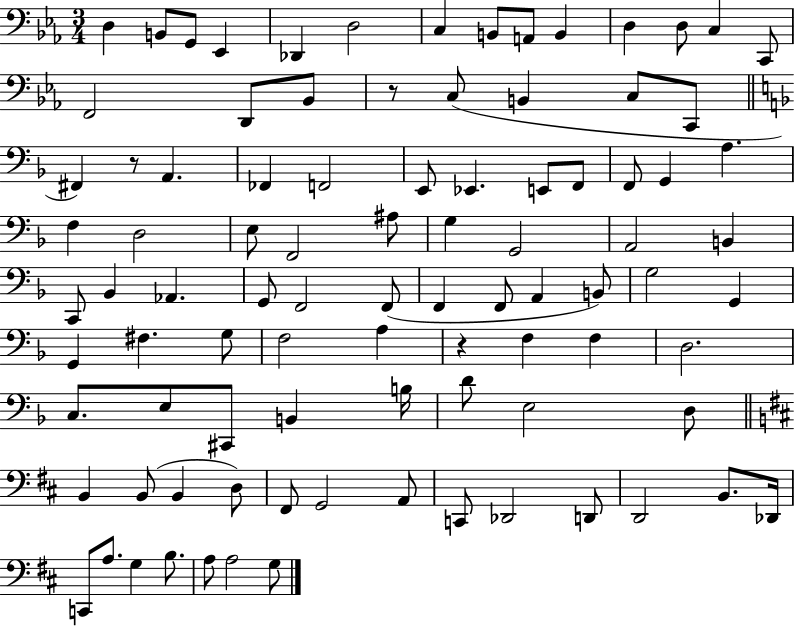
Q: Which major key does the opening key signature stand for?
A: Eb major